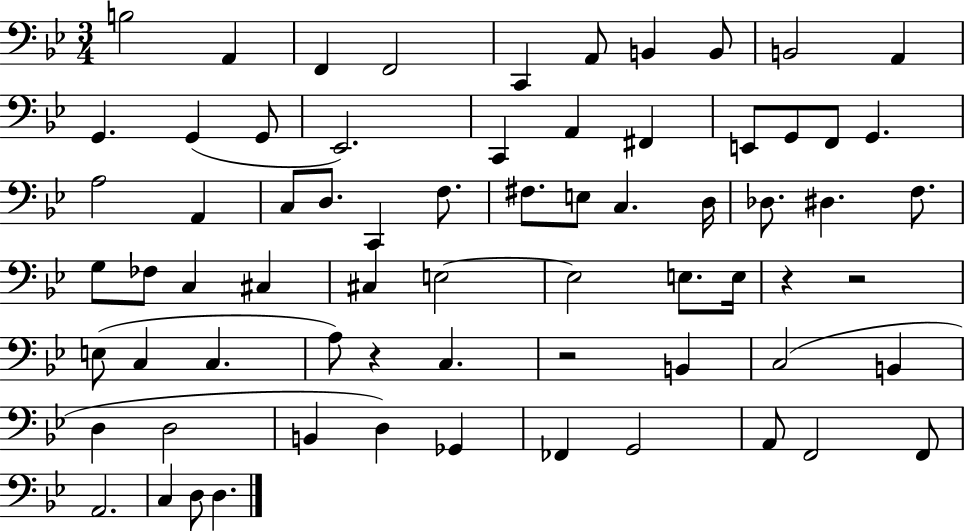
{
  \clef bass
  \numericTimeSignature
  \time 3/4
  \key bes \major
  b2 a,4 | f,4 f,2 | c,4 a,8 b,4 b,8 | b,2 a,4 | \break g,4. g,4( g,8 | ees,2.) | c,4 a,4 fis,4 | e,8 g,8 f,8 g,4. | \break a2 a,4 | c8 d8. c,4 f8. | fis8. e8 c4. d16 | des8. dis4. f8. | \break g8 fes8 c4 cis4 | cis4 e2~ | e2 e8. e16 | r4 r2 | \break e8( c4 c4. | a8) r4 c4. | r2 b,4 | c2( b,4 | \break d4 d2 | b,4 d4) ges,4 | fes,4 g,2 | a,8 f,2 f,8 | \break a,2. | c4 d8 d4. | \bar "|."
}